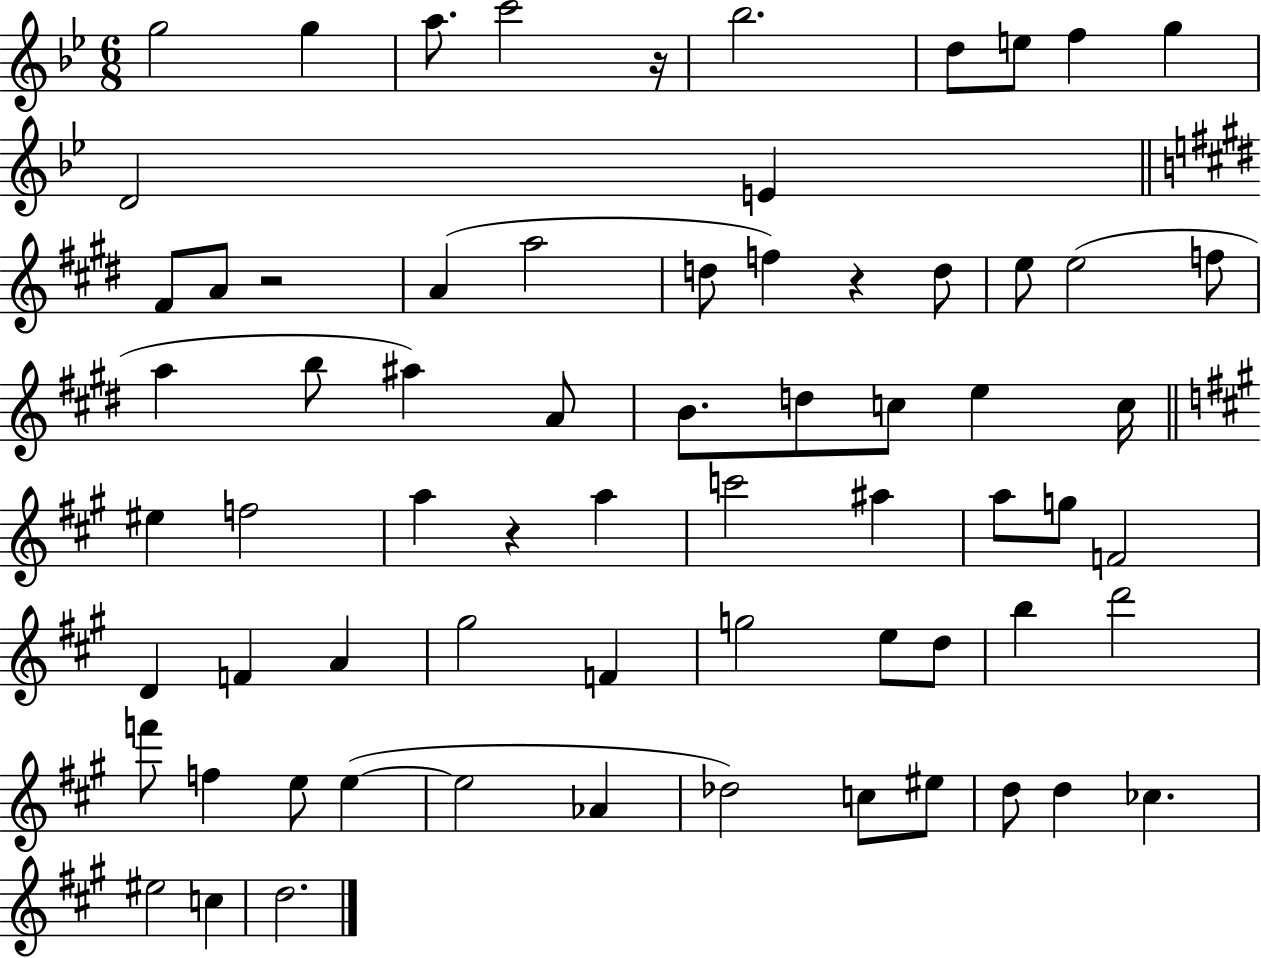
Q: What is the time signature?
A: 6/8